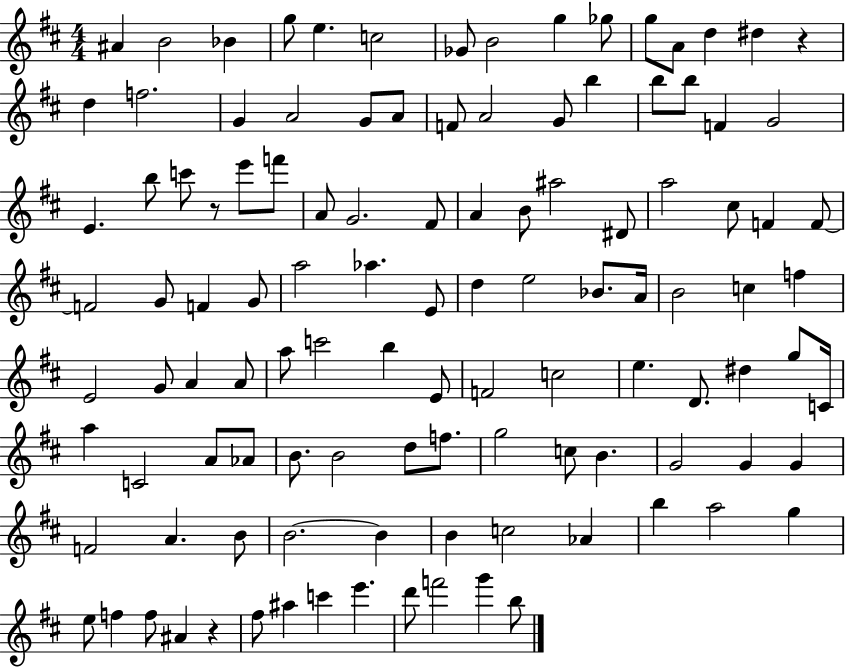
{
  \clef treble
  \numericTimeSignature
  \time 4/4
  \key d \major
  ais'4 b'2 bes'4 | g''8 e''4. c''2 | ges'8 b'2 g''4 ges''8 | g''8 a'8 d''4 dis''4 r4 | \break d''4 f''2. | g'4 a'2 g'8 a'8 | f'8 a'2 g'8 b''4 | b''8 b''8 f'4 g'2 | \break e'4. b''8 c'''8 r8 e'''8 f'''8 | a'8 g'2. fis'8 | a'4 b'8 ais''2 dis'8 | a''2 cis''8 f'4 f'8~ | \break f'2 g'8 f'4 g'8 | a''2 aes''4. e'8 | d''4 e''2 bes'8. a'16 | b'2 c''4 f''4 | \break e'2 g'8 a'4 a'8 | a''8 c'''2 b''4 e'8 | f'2 c''2 | e''4. d'8. dis''4 g''8 c'16 | \break a''4 c'2 a'8 aes'8 | b'8. b'2 d''8 f''8. | g''2 c''8 b'4. | g'2 g'4 g'4 | \break f'2 a'4. b'8 | b'2.~ b'4 | b'4 c''2 aes'4 | b''4 a''2 g''4 | \break e''8 f''4 f''8 ais'4 r4 | fis''8 ais''4 c'''4 e'''4. | d'''8 f'''2 g'''4 b''8 | \bar "|."
}